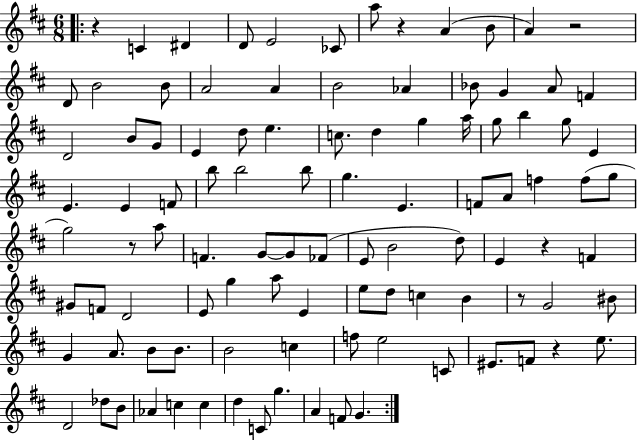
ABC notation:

X:1
T:
M:6/8
L:1/8
K:D
|: z2 =C2 ^D2 | D E4 _C | a z2 (A2 B | A2) z4 |
D B4 B | A4 A2 | B4 _A2 | _B G2 A =F2 |
D4 B G | E2 d e3 | =c3/2 d2 g2 a/2 | g b2 g E2 |
E3 E2 =F | b b4 b | g3 E3 | =F A =f2 (=f g |
g4) z a | =F3 G- G (_F | E B4 d) | E2 z2 =F2 |
^G =F D4 | E g2 a E2 | e d =c2 B2 | z G4 ^B |
G2 A3/2 B B3/2 | B4 =c2 | =f e4 =C | ^E3/2 =F z2 =e3/2 |
D4 _d B | _A2 =c2 =c2 | d2 =C g3 | A2 =F G3 :|